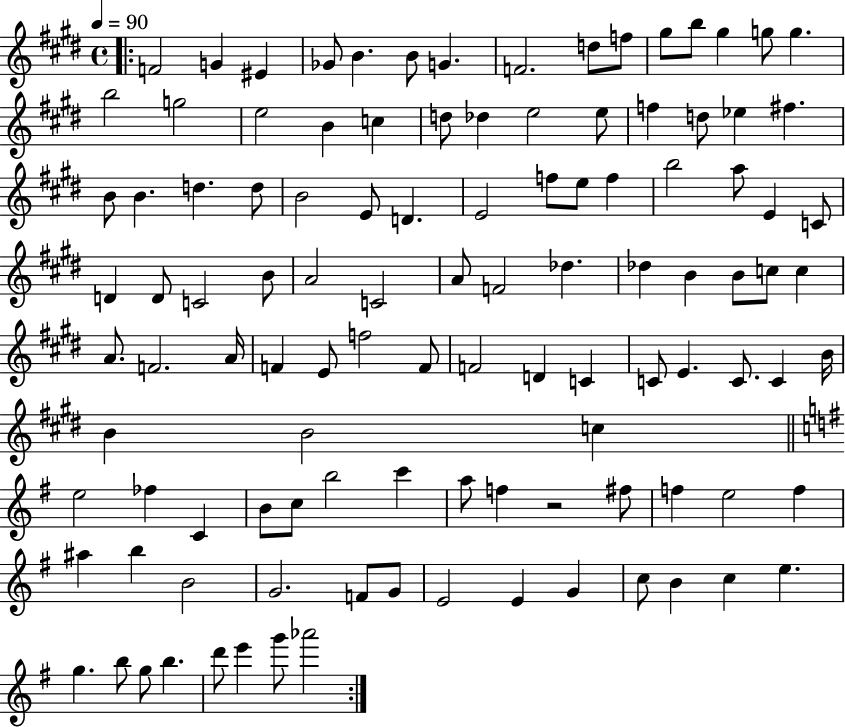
X:1
T:
M:C
L:1/8
Q:1/4=90
K:E
|: =F4 =G2 ^E2 | _G B3 B =G3 | =F6 =d =f | g b g2 =g =g3 |
b4 =g4 | e4 B2 =c2 | =d _d2 e4 e | =f2 =d _e2 ^f3 |
B B3 =d3 =d | B4 E =D3 | E4 =f e =f2 | b4 a E2 =C |
=D2 =D =C4 B | A4 =C4 | A =F4 _d3 | _d2 B2 B =c =c2 |
A3/2 =F6 A/2 | =F2 E =f4 =F | =F4 =D2 =C2 | =C E3 =C3/2 =C2 B/2 |
B2 B4 =c2 ||
K:G
e4 _f2 C2 | B c b4 c'2 | a =f2 z4 ^f | =f2 e4 =f2 |
^a2 b2 B4 | G6 =F G | E4 E2 G2 | c B2 c2 e3 |
g3 b g b3 | d' e'2 g' _a'4 :|